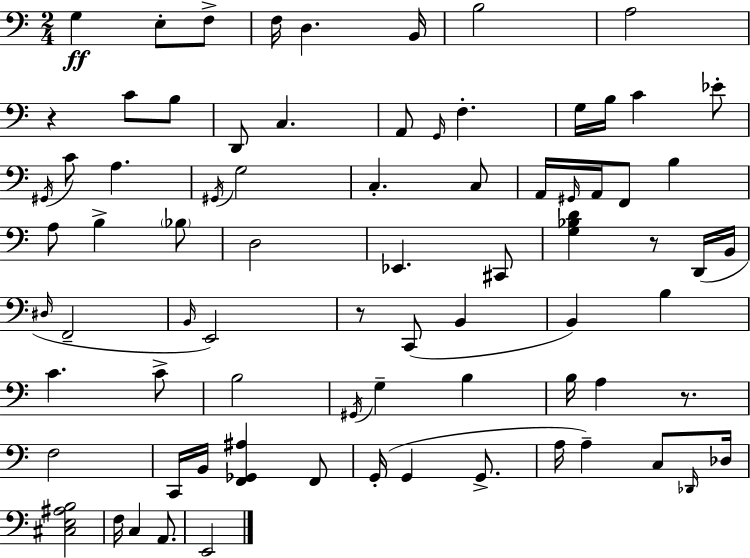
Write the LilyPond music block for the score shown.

{
  \clef bass
  \numericTimeSignature
  \time 2/4
  \key a \minor
  g4\ff e8-. f8-> | f16 d4. b,16 | b2 | a2 | \break r4 c'8 b8 | d,8 c4. | a,8 \grace { g,16 } f4.-. | g16 b16 c'4 ees'8-. | \break \acciaccatura { gis,16 } c'8 a4. | \acciaccatura { gis,16 } g2 | c4.-. c8 | a,16 \grace { gis,16 } a,16 f,8 b4 | \break a8 b4-> \parenthesize bes8 | d2 | ees,4. cis,8 | <g bes d'>4 r8 d,16( b,16 | \break \grace { dis16 } f,2-- | \grace { b,16 }) e,2 | r8 c,8( b,4 | b,4) b4 | \break c'4. c'8-> | b2 | \acciaccatura { gis,16 } g4-- b4 | b16 a4 r8. | \break f2 | c,16 b,16 <f, ges, ais>4 f,8 | g,16-.( g,4 g,8.-> | a16 a4--) c8 \grace { des,16 } des16 | \break <cis e ais b>2 | f16 c4 a,8. | e,2 | \bar "|."
}